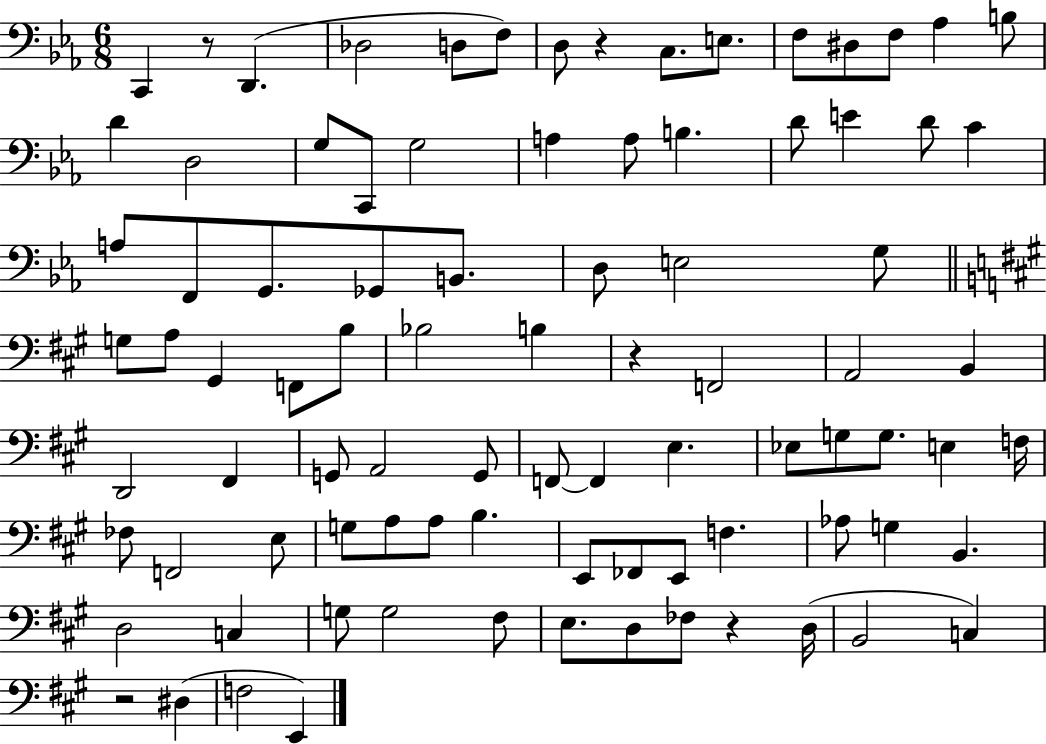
{
  \clef bass
  \numericTimeSignature
  \time 6/8
  \key ees \major
  c,4 r8 d,4.( | des2 d8 f8) | d8 r4 c8. e8. | f8 dis8 f8 aes4 b8 | \break d'4 d2 | g8 c,8 g2 | a4 a8 b4. | d'8 e'4 d'8 c'4 | \break a8 f,8 g,8. ges,8 b,8. | d8 e2 g8 | \bar "||" \break \key a \major g8 a8 gis,4 f,8 b8 | bes2 b4 | r4 f,2 | a,2 b,4 | \break d,2 fis,4 | g,8 a,2 g,8 | f,8~ f,4 e4. | ees8 g8 g8. e4 f16 | \break fes8 f,2 e8 | g8 a8 a8 b4. | e,8 fes,8 e,8 f4. | aes8 g4 b,4. | \break d2 c4 | g8 g2 fis8 | e8. d8 fes8 r4 d16( | b,2 c4) | \break r2 dis4( | f2 e,4) | \bar "|."
}